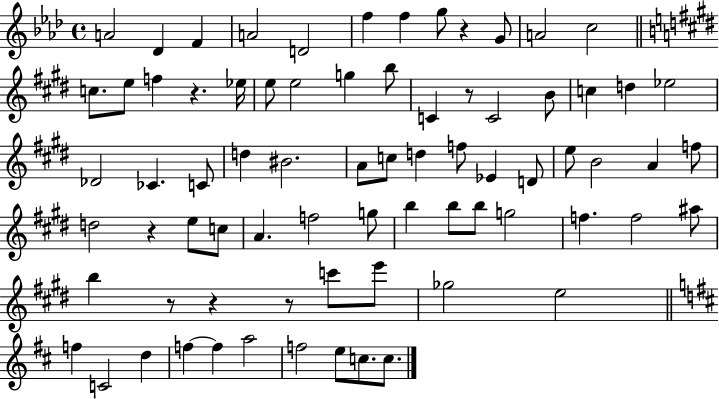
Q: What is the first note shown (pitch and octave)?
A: A4